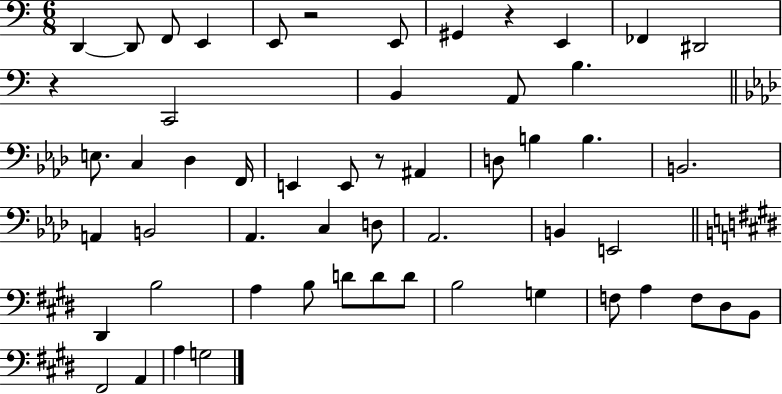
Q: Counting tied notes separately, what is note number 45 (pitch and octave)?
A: F3